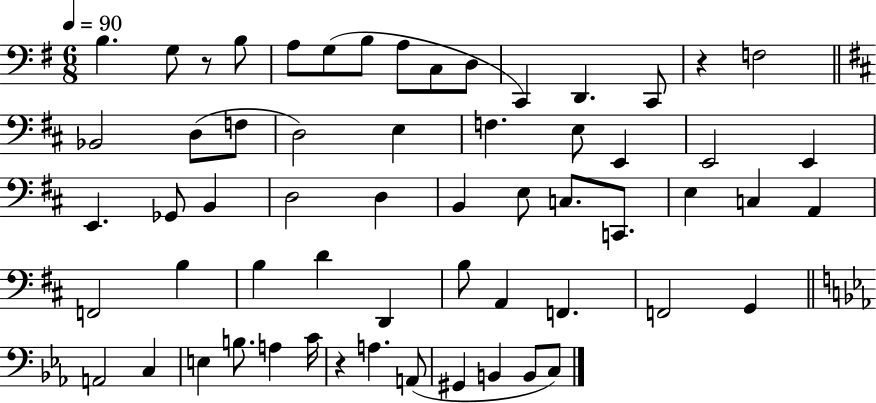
B3/q. G3/e R/e B3/e A3/e G3/e B3/e A3/e C3/e D3/e C2/q D2/q. C2/e R/q F3/h Bb2/h D3/e F3/e D3/h E3/q F3/q. E3/e E2/q E2/h E2/q E2/q. Gb2/e B2/q D3/h D3/q B2/q E3/e C3/e. C2/e. E3/q C3/q A2/q F2/h B3/q B3/q D4/q D2/q B3/e A2/q F2/q. F2/h G2/q A2/h C3/q E3/q B3/e. A3/q C4/s R/q A3/q. A2/e G#2/q B2/q B2/e C3/e